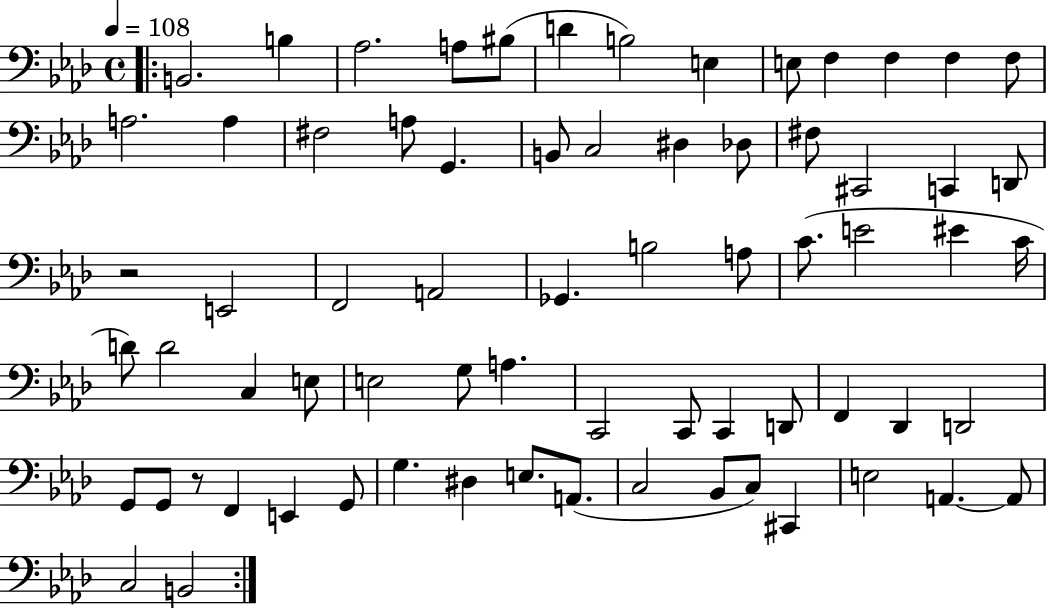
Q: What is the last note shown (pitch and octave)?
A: B2